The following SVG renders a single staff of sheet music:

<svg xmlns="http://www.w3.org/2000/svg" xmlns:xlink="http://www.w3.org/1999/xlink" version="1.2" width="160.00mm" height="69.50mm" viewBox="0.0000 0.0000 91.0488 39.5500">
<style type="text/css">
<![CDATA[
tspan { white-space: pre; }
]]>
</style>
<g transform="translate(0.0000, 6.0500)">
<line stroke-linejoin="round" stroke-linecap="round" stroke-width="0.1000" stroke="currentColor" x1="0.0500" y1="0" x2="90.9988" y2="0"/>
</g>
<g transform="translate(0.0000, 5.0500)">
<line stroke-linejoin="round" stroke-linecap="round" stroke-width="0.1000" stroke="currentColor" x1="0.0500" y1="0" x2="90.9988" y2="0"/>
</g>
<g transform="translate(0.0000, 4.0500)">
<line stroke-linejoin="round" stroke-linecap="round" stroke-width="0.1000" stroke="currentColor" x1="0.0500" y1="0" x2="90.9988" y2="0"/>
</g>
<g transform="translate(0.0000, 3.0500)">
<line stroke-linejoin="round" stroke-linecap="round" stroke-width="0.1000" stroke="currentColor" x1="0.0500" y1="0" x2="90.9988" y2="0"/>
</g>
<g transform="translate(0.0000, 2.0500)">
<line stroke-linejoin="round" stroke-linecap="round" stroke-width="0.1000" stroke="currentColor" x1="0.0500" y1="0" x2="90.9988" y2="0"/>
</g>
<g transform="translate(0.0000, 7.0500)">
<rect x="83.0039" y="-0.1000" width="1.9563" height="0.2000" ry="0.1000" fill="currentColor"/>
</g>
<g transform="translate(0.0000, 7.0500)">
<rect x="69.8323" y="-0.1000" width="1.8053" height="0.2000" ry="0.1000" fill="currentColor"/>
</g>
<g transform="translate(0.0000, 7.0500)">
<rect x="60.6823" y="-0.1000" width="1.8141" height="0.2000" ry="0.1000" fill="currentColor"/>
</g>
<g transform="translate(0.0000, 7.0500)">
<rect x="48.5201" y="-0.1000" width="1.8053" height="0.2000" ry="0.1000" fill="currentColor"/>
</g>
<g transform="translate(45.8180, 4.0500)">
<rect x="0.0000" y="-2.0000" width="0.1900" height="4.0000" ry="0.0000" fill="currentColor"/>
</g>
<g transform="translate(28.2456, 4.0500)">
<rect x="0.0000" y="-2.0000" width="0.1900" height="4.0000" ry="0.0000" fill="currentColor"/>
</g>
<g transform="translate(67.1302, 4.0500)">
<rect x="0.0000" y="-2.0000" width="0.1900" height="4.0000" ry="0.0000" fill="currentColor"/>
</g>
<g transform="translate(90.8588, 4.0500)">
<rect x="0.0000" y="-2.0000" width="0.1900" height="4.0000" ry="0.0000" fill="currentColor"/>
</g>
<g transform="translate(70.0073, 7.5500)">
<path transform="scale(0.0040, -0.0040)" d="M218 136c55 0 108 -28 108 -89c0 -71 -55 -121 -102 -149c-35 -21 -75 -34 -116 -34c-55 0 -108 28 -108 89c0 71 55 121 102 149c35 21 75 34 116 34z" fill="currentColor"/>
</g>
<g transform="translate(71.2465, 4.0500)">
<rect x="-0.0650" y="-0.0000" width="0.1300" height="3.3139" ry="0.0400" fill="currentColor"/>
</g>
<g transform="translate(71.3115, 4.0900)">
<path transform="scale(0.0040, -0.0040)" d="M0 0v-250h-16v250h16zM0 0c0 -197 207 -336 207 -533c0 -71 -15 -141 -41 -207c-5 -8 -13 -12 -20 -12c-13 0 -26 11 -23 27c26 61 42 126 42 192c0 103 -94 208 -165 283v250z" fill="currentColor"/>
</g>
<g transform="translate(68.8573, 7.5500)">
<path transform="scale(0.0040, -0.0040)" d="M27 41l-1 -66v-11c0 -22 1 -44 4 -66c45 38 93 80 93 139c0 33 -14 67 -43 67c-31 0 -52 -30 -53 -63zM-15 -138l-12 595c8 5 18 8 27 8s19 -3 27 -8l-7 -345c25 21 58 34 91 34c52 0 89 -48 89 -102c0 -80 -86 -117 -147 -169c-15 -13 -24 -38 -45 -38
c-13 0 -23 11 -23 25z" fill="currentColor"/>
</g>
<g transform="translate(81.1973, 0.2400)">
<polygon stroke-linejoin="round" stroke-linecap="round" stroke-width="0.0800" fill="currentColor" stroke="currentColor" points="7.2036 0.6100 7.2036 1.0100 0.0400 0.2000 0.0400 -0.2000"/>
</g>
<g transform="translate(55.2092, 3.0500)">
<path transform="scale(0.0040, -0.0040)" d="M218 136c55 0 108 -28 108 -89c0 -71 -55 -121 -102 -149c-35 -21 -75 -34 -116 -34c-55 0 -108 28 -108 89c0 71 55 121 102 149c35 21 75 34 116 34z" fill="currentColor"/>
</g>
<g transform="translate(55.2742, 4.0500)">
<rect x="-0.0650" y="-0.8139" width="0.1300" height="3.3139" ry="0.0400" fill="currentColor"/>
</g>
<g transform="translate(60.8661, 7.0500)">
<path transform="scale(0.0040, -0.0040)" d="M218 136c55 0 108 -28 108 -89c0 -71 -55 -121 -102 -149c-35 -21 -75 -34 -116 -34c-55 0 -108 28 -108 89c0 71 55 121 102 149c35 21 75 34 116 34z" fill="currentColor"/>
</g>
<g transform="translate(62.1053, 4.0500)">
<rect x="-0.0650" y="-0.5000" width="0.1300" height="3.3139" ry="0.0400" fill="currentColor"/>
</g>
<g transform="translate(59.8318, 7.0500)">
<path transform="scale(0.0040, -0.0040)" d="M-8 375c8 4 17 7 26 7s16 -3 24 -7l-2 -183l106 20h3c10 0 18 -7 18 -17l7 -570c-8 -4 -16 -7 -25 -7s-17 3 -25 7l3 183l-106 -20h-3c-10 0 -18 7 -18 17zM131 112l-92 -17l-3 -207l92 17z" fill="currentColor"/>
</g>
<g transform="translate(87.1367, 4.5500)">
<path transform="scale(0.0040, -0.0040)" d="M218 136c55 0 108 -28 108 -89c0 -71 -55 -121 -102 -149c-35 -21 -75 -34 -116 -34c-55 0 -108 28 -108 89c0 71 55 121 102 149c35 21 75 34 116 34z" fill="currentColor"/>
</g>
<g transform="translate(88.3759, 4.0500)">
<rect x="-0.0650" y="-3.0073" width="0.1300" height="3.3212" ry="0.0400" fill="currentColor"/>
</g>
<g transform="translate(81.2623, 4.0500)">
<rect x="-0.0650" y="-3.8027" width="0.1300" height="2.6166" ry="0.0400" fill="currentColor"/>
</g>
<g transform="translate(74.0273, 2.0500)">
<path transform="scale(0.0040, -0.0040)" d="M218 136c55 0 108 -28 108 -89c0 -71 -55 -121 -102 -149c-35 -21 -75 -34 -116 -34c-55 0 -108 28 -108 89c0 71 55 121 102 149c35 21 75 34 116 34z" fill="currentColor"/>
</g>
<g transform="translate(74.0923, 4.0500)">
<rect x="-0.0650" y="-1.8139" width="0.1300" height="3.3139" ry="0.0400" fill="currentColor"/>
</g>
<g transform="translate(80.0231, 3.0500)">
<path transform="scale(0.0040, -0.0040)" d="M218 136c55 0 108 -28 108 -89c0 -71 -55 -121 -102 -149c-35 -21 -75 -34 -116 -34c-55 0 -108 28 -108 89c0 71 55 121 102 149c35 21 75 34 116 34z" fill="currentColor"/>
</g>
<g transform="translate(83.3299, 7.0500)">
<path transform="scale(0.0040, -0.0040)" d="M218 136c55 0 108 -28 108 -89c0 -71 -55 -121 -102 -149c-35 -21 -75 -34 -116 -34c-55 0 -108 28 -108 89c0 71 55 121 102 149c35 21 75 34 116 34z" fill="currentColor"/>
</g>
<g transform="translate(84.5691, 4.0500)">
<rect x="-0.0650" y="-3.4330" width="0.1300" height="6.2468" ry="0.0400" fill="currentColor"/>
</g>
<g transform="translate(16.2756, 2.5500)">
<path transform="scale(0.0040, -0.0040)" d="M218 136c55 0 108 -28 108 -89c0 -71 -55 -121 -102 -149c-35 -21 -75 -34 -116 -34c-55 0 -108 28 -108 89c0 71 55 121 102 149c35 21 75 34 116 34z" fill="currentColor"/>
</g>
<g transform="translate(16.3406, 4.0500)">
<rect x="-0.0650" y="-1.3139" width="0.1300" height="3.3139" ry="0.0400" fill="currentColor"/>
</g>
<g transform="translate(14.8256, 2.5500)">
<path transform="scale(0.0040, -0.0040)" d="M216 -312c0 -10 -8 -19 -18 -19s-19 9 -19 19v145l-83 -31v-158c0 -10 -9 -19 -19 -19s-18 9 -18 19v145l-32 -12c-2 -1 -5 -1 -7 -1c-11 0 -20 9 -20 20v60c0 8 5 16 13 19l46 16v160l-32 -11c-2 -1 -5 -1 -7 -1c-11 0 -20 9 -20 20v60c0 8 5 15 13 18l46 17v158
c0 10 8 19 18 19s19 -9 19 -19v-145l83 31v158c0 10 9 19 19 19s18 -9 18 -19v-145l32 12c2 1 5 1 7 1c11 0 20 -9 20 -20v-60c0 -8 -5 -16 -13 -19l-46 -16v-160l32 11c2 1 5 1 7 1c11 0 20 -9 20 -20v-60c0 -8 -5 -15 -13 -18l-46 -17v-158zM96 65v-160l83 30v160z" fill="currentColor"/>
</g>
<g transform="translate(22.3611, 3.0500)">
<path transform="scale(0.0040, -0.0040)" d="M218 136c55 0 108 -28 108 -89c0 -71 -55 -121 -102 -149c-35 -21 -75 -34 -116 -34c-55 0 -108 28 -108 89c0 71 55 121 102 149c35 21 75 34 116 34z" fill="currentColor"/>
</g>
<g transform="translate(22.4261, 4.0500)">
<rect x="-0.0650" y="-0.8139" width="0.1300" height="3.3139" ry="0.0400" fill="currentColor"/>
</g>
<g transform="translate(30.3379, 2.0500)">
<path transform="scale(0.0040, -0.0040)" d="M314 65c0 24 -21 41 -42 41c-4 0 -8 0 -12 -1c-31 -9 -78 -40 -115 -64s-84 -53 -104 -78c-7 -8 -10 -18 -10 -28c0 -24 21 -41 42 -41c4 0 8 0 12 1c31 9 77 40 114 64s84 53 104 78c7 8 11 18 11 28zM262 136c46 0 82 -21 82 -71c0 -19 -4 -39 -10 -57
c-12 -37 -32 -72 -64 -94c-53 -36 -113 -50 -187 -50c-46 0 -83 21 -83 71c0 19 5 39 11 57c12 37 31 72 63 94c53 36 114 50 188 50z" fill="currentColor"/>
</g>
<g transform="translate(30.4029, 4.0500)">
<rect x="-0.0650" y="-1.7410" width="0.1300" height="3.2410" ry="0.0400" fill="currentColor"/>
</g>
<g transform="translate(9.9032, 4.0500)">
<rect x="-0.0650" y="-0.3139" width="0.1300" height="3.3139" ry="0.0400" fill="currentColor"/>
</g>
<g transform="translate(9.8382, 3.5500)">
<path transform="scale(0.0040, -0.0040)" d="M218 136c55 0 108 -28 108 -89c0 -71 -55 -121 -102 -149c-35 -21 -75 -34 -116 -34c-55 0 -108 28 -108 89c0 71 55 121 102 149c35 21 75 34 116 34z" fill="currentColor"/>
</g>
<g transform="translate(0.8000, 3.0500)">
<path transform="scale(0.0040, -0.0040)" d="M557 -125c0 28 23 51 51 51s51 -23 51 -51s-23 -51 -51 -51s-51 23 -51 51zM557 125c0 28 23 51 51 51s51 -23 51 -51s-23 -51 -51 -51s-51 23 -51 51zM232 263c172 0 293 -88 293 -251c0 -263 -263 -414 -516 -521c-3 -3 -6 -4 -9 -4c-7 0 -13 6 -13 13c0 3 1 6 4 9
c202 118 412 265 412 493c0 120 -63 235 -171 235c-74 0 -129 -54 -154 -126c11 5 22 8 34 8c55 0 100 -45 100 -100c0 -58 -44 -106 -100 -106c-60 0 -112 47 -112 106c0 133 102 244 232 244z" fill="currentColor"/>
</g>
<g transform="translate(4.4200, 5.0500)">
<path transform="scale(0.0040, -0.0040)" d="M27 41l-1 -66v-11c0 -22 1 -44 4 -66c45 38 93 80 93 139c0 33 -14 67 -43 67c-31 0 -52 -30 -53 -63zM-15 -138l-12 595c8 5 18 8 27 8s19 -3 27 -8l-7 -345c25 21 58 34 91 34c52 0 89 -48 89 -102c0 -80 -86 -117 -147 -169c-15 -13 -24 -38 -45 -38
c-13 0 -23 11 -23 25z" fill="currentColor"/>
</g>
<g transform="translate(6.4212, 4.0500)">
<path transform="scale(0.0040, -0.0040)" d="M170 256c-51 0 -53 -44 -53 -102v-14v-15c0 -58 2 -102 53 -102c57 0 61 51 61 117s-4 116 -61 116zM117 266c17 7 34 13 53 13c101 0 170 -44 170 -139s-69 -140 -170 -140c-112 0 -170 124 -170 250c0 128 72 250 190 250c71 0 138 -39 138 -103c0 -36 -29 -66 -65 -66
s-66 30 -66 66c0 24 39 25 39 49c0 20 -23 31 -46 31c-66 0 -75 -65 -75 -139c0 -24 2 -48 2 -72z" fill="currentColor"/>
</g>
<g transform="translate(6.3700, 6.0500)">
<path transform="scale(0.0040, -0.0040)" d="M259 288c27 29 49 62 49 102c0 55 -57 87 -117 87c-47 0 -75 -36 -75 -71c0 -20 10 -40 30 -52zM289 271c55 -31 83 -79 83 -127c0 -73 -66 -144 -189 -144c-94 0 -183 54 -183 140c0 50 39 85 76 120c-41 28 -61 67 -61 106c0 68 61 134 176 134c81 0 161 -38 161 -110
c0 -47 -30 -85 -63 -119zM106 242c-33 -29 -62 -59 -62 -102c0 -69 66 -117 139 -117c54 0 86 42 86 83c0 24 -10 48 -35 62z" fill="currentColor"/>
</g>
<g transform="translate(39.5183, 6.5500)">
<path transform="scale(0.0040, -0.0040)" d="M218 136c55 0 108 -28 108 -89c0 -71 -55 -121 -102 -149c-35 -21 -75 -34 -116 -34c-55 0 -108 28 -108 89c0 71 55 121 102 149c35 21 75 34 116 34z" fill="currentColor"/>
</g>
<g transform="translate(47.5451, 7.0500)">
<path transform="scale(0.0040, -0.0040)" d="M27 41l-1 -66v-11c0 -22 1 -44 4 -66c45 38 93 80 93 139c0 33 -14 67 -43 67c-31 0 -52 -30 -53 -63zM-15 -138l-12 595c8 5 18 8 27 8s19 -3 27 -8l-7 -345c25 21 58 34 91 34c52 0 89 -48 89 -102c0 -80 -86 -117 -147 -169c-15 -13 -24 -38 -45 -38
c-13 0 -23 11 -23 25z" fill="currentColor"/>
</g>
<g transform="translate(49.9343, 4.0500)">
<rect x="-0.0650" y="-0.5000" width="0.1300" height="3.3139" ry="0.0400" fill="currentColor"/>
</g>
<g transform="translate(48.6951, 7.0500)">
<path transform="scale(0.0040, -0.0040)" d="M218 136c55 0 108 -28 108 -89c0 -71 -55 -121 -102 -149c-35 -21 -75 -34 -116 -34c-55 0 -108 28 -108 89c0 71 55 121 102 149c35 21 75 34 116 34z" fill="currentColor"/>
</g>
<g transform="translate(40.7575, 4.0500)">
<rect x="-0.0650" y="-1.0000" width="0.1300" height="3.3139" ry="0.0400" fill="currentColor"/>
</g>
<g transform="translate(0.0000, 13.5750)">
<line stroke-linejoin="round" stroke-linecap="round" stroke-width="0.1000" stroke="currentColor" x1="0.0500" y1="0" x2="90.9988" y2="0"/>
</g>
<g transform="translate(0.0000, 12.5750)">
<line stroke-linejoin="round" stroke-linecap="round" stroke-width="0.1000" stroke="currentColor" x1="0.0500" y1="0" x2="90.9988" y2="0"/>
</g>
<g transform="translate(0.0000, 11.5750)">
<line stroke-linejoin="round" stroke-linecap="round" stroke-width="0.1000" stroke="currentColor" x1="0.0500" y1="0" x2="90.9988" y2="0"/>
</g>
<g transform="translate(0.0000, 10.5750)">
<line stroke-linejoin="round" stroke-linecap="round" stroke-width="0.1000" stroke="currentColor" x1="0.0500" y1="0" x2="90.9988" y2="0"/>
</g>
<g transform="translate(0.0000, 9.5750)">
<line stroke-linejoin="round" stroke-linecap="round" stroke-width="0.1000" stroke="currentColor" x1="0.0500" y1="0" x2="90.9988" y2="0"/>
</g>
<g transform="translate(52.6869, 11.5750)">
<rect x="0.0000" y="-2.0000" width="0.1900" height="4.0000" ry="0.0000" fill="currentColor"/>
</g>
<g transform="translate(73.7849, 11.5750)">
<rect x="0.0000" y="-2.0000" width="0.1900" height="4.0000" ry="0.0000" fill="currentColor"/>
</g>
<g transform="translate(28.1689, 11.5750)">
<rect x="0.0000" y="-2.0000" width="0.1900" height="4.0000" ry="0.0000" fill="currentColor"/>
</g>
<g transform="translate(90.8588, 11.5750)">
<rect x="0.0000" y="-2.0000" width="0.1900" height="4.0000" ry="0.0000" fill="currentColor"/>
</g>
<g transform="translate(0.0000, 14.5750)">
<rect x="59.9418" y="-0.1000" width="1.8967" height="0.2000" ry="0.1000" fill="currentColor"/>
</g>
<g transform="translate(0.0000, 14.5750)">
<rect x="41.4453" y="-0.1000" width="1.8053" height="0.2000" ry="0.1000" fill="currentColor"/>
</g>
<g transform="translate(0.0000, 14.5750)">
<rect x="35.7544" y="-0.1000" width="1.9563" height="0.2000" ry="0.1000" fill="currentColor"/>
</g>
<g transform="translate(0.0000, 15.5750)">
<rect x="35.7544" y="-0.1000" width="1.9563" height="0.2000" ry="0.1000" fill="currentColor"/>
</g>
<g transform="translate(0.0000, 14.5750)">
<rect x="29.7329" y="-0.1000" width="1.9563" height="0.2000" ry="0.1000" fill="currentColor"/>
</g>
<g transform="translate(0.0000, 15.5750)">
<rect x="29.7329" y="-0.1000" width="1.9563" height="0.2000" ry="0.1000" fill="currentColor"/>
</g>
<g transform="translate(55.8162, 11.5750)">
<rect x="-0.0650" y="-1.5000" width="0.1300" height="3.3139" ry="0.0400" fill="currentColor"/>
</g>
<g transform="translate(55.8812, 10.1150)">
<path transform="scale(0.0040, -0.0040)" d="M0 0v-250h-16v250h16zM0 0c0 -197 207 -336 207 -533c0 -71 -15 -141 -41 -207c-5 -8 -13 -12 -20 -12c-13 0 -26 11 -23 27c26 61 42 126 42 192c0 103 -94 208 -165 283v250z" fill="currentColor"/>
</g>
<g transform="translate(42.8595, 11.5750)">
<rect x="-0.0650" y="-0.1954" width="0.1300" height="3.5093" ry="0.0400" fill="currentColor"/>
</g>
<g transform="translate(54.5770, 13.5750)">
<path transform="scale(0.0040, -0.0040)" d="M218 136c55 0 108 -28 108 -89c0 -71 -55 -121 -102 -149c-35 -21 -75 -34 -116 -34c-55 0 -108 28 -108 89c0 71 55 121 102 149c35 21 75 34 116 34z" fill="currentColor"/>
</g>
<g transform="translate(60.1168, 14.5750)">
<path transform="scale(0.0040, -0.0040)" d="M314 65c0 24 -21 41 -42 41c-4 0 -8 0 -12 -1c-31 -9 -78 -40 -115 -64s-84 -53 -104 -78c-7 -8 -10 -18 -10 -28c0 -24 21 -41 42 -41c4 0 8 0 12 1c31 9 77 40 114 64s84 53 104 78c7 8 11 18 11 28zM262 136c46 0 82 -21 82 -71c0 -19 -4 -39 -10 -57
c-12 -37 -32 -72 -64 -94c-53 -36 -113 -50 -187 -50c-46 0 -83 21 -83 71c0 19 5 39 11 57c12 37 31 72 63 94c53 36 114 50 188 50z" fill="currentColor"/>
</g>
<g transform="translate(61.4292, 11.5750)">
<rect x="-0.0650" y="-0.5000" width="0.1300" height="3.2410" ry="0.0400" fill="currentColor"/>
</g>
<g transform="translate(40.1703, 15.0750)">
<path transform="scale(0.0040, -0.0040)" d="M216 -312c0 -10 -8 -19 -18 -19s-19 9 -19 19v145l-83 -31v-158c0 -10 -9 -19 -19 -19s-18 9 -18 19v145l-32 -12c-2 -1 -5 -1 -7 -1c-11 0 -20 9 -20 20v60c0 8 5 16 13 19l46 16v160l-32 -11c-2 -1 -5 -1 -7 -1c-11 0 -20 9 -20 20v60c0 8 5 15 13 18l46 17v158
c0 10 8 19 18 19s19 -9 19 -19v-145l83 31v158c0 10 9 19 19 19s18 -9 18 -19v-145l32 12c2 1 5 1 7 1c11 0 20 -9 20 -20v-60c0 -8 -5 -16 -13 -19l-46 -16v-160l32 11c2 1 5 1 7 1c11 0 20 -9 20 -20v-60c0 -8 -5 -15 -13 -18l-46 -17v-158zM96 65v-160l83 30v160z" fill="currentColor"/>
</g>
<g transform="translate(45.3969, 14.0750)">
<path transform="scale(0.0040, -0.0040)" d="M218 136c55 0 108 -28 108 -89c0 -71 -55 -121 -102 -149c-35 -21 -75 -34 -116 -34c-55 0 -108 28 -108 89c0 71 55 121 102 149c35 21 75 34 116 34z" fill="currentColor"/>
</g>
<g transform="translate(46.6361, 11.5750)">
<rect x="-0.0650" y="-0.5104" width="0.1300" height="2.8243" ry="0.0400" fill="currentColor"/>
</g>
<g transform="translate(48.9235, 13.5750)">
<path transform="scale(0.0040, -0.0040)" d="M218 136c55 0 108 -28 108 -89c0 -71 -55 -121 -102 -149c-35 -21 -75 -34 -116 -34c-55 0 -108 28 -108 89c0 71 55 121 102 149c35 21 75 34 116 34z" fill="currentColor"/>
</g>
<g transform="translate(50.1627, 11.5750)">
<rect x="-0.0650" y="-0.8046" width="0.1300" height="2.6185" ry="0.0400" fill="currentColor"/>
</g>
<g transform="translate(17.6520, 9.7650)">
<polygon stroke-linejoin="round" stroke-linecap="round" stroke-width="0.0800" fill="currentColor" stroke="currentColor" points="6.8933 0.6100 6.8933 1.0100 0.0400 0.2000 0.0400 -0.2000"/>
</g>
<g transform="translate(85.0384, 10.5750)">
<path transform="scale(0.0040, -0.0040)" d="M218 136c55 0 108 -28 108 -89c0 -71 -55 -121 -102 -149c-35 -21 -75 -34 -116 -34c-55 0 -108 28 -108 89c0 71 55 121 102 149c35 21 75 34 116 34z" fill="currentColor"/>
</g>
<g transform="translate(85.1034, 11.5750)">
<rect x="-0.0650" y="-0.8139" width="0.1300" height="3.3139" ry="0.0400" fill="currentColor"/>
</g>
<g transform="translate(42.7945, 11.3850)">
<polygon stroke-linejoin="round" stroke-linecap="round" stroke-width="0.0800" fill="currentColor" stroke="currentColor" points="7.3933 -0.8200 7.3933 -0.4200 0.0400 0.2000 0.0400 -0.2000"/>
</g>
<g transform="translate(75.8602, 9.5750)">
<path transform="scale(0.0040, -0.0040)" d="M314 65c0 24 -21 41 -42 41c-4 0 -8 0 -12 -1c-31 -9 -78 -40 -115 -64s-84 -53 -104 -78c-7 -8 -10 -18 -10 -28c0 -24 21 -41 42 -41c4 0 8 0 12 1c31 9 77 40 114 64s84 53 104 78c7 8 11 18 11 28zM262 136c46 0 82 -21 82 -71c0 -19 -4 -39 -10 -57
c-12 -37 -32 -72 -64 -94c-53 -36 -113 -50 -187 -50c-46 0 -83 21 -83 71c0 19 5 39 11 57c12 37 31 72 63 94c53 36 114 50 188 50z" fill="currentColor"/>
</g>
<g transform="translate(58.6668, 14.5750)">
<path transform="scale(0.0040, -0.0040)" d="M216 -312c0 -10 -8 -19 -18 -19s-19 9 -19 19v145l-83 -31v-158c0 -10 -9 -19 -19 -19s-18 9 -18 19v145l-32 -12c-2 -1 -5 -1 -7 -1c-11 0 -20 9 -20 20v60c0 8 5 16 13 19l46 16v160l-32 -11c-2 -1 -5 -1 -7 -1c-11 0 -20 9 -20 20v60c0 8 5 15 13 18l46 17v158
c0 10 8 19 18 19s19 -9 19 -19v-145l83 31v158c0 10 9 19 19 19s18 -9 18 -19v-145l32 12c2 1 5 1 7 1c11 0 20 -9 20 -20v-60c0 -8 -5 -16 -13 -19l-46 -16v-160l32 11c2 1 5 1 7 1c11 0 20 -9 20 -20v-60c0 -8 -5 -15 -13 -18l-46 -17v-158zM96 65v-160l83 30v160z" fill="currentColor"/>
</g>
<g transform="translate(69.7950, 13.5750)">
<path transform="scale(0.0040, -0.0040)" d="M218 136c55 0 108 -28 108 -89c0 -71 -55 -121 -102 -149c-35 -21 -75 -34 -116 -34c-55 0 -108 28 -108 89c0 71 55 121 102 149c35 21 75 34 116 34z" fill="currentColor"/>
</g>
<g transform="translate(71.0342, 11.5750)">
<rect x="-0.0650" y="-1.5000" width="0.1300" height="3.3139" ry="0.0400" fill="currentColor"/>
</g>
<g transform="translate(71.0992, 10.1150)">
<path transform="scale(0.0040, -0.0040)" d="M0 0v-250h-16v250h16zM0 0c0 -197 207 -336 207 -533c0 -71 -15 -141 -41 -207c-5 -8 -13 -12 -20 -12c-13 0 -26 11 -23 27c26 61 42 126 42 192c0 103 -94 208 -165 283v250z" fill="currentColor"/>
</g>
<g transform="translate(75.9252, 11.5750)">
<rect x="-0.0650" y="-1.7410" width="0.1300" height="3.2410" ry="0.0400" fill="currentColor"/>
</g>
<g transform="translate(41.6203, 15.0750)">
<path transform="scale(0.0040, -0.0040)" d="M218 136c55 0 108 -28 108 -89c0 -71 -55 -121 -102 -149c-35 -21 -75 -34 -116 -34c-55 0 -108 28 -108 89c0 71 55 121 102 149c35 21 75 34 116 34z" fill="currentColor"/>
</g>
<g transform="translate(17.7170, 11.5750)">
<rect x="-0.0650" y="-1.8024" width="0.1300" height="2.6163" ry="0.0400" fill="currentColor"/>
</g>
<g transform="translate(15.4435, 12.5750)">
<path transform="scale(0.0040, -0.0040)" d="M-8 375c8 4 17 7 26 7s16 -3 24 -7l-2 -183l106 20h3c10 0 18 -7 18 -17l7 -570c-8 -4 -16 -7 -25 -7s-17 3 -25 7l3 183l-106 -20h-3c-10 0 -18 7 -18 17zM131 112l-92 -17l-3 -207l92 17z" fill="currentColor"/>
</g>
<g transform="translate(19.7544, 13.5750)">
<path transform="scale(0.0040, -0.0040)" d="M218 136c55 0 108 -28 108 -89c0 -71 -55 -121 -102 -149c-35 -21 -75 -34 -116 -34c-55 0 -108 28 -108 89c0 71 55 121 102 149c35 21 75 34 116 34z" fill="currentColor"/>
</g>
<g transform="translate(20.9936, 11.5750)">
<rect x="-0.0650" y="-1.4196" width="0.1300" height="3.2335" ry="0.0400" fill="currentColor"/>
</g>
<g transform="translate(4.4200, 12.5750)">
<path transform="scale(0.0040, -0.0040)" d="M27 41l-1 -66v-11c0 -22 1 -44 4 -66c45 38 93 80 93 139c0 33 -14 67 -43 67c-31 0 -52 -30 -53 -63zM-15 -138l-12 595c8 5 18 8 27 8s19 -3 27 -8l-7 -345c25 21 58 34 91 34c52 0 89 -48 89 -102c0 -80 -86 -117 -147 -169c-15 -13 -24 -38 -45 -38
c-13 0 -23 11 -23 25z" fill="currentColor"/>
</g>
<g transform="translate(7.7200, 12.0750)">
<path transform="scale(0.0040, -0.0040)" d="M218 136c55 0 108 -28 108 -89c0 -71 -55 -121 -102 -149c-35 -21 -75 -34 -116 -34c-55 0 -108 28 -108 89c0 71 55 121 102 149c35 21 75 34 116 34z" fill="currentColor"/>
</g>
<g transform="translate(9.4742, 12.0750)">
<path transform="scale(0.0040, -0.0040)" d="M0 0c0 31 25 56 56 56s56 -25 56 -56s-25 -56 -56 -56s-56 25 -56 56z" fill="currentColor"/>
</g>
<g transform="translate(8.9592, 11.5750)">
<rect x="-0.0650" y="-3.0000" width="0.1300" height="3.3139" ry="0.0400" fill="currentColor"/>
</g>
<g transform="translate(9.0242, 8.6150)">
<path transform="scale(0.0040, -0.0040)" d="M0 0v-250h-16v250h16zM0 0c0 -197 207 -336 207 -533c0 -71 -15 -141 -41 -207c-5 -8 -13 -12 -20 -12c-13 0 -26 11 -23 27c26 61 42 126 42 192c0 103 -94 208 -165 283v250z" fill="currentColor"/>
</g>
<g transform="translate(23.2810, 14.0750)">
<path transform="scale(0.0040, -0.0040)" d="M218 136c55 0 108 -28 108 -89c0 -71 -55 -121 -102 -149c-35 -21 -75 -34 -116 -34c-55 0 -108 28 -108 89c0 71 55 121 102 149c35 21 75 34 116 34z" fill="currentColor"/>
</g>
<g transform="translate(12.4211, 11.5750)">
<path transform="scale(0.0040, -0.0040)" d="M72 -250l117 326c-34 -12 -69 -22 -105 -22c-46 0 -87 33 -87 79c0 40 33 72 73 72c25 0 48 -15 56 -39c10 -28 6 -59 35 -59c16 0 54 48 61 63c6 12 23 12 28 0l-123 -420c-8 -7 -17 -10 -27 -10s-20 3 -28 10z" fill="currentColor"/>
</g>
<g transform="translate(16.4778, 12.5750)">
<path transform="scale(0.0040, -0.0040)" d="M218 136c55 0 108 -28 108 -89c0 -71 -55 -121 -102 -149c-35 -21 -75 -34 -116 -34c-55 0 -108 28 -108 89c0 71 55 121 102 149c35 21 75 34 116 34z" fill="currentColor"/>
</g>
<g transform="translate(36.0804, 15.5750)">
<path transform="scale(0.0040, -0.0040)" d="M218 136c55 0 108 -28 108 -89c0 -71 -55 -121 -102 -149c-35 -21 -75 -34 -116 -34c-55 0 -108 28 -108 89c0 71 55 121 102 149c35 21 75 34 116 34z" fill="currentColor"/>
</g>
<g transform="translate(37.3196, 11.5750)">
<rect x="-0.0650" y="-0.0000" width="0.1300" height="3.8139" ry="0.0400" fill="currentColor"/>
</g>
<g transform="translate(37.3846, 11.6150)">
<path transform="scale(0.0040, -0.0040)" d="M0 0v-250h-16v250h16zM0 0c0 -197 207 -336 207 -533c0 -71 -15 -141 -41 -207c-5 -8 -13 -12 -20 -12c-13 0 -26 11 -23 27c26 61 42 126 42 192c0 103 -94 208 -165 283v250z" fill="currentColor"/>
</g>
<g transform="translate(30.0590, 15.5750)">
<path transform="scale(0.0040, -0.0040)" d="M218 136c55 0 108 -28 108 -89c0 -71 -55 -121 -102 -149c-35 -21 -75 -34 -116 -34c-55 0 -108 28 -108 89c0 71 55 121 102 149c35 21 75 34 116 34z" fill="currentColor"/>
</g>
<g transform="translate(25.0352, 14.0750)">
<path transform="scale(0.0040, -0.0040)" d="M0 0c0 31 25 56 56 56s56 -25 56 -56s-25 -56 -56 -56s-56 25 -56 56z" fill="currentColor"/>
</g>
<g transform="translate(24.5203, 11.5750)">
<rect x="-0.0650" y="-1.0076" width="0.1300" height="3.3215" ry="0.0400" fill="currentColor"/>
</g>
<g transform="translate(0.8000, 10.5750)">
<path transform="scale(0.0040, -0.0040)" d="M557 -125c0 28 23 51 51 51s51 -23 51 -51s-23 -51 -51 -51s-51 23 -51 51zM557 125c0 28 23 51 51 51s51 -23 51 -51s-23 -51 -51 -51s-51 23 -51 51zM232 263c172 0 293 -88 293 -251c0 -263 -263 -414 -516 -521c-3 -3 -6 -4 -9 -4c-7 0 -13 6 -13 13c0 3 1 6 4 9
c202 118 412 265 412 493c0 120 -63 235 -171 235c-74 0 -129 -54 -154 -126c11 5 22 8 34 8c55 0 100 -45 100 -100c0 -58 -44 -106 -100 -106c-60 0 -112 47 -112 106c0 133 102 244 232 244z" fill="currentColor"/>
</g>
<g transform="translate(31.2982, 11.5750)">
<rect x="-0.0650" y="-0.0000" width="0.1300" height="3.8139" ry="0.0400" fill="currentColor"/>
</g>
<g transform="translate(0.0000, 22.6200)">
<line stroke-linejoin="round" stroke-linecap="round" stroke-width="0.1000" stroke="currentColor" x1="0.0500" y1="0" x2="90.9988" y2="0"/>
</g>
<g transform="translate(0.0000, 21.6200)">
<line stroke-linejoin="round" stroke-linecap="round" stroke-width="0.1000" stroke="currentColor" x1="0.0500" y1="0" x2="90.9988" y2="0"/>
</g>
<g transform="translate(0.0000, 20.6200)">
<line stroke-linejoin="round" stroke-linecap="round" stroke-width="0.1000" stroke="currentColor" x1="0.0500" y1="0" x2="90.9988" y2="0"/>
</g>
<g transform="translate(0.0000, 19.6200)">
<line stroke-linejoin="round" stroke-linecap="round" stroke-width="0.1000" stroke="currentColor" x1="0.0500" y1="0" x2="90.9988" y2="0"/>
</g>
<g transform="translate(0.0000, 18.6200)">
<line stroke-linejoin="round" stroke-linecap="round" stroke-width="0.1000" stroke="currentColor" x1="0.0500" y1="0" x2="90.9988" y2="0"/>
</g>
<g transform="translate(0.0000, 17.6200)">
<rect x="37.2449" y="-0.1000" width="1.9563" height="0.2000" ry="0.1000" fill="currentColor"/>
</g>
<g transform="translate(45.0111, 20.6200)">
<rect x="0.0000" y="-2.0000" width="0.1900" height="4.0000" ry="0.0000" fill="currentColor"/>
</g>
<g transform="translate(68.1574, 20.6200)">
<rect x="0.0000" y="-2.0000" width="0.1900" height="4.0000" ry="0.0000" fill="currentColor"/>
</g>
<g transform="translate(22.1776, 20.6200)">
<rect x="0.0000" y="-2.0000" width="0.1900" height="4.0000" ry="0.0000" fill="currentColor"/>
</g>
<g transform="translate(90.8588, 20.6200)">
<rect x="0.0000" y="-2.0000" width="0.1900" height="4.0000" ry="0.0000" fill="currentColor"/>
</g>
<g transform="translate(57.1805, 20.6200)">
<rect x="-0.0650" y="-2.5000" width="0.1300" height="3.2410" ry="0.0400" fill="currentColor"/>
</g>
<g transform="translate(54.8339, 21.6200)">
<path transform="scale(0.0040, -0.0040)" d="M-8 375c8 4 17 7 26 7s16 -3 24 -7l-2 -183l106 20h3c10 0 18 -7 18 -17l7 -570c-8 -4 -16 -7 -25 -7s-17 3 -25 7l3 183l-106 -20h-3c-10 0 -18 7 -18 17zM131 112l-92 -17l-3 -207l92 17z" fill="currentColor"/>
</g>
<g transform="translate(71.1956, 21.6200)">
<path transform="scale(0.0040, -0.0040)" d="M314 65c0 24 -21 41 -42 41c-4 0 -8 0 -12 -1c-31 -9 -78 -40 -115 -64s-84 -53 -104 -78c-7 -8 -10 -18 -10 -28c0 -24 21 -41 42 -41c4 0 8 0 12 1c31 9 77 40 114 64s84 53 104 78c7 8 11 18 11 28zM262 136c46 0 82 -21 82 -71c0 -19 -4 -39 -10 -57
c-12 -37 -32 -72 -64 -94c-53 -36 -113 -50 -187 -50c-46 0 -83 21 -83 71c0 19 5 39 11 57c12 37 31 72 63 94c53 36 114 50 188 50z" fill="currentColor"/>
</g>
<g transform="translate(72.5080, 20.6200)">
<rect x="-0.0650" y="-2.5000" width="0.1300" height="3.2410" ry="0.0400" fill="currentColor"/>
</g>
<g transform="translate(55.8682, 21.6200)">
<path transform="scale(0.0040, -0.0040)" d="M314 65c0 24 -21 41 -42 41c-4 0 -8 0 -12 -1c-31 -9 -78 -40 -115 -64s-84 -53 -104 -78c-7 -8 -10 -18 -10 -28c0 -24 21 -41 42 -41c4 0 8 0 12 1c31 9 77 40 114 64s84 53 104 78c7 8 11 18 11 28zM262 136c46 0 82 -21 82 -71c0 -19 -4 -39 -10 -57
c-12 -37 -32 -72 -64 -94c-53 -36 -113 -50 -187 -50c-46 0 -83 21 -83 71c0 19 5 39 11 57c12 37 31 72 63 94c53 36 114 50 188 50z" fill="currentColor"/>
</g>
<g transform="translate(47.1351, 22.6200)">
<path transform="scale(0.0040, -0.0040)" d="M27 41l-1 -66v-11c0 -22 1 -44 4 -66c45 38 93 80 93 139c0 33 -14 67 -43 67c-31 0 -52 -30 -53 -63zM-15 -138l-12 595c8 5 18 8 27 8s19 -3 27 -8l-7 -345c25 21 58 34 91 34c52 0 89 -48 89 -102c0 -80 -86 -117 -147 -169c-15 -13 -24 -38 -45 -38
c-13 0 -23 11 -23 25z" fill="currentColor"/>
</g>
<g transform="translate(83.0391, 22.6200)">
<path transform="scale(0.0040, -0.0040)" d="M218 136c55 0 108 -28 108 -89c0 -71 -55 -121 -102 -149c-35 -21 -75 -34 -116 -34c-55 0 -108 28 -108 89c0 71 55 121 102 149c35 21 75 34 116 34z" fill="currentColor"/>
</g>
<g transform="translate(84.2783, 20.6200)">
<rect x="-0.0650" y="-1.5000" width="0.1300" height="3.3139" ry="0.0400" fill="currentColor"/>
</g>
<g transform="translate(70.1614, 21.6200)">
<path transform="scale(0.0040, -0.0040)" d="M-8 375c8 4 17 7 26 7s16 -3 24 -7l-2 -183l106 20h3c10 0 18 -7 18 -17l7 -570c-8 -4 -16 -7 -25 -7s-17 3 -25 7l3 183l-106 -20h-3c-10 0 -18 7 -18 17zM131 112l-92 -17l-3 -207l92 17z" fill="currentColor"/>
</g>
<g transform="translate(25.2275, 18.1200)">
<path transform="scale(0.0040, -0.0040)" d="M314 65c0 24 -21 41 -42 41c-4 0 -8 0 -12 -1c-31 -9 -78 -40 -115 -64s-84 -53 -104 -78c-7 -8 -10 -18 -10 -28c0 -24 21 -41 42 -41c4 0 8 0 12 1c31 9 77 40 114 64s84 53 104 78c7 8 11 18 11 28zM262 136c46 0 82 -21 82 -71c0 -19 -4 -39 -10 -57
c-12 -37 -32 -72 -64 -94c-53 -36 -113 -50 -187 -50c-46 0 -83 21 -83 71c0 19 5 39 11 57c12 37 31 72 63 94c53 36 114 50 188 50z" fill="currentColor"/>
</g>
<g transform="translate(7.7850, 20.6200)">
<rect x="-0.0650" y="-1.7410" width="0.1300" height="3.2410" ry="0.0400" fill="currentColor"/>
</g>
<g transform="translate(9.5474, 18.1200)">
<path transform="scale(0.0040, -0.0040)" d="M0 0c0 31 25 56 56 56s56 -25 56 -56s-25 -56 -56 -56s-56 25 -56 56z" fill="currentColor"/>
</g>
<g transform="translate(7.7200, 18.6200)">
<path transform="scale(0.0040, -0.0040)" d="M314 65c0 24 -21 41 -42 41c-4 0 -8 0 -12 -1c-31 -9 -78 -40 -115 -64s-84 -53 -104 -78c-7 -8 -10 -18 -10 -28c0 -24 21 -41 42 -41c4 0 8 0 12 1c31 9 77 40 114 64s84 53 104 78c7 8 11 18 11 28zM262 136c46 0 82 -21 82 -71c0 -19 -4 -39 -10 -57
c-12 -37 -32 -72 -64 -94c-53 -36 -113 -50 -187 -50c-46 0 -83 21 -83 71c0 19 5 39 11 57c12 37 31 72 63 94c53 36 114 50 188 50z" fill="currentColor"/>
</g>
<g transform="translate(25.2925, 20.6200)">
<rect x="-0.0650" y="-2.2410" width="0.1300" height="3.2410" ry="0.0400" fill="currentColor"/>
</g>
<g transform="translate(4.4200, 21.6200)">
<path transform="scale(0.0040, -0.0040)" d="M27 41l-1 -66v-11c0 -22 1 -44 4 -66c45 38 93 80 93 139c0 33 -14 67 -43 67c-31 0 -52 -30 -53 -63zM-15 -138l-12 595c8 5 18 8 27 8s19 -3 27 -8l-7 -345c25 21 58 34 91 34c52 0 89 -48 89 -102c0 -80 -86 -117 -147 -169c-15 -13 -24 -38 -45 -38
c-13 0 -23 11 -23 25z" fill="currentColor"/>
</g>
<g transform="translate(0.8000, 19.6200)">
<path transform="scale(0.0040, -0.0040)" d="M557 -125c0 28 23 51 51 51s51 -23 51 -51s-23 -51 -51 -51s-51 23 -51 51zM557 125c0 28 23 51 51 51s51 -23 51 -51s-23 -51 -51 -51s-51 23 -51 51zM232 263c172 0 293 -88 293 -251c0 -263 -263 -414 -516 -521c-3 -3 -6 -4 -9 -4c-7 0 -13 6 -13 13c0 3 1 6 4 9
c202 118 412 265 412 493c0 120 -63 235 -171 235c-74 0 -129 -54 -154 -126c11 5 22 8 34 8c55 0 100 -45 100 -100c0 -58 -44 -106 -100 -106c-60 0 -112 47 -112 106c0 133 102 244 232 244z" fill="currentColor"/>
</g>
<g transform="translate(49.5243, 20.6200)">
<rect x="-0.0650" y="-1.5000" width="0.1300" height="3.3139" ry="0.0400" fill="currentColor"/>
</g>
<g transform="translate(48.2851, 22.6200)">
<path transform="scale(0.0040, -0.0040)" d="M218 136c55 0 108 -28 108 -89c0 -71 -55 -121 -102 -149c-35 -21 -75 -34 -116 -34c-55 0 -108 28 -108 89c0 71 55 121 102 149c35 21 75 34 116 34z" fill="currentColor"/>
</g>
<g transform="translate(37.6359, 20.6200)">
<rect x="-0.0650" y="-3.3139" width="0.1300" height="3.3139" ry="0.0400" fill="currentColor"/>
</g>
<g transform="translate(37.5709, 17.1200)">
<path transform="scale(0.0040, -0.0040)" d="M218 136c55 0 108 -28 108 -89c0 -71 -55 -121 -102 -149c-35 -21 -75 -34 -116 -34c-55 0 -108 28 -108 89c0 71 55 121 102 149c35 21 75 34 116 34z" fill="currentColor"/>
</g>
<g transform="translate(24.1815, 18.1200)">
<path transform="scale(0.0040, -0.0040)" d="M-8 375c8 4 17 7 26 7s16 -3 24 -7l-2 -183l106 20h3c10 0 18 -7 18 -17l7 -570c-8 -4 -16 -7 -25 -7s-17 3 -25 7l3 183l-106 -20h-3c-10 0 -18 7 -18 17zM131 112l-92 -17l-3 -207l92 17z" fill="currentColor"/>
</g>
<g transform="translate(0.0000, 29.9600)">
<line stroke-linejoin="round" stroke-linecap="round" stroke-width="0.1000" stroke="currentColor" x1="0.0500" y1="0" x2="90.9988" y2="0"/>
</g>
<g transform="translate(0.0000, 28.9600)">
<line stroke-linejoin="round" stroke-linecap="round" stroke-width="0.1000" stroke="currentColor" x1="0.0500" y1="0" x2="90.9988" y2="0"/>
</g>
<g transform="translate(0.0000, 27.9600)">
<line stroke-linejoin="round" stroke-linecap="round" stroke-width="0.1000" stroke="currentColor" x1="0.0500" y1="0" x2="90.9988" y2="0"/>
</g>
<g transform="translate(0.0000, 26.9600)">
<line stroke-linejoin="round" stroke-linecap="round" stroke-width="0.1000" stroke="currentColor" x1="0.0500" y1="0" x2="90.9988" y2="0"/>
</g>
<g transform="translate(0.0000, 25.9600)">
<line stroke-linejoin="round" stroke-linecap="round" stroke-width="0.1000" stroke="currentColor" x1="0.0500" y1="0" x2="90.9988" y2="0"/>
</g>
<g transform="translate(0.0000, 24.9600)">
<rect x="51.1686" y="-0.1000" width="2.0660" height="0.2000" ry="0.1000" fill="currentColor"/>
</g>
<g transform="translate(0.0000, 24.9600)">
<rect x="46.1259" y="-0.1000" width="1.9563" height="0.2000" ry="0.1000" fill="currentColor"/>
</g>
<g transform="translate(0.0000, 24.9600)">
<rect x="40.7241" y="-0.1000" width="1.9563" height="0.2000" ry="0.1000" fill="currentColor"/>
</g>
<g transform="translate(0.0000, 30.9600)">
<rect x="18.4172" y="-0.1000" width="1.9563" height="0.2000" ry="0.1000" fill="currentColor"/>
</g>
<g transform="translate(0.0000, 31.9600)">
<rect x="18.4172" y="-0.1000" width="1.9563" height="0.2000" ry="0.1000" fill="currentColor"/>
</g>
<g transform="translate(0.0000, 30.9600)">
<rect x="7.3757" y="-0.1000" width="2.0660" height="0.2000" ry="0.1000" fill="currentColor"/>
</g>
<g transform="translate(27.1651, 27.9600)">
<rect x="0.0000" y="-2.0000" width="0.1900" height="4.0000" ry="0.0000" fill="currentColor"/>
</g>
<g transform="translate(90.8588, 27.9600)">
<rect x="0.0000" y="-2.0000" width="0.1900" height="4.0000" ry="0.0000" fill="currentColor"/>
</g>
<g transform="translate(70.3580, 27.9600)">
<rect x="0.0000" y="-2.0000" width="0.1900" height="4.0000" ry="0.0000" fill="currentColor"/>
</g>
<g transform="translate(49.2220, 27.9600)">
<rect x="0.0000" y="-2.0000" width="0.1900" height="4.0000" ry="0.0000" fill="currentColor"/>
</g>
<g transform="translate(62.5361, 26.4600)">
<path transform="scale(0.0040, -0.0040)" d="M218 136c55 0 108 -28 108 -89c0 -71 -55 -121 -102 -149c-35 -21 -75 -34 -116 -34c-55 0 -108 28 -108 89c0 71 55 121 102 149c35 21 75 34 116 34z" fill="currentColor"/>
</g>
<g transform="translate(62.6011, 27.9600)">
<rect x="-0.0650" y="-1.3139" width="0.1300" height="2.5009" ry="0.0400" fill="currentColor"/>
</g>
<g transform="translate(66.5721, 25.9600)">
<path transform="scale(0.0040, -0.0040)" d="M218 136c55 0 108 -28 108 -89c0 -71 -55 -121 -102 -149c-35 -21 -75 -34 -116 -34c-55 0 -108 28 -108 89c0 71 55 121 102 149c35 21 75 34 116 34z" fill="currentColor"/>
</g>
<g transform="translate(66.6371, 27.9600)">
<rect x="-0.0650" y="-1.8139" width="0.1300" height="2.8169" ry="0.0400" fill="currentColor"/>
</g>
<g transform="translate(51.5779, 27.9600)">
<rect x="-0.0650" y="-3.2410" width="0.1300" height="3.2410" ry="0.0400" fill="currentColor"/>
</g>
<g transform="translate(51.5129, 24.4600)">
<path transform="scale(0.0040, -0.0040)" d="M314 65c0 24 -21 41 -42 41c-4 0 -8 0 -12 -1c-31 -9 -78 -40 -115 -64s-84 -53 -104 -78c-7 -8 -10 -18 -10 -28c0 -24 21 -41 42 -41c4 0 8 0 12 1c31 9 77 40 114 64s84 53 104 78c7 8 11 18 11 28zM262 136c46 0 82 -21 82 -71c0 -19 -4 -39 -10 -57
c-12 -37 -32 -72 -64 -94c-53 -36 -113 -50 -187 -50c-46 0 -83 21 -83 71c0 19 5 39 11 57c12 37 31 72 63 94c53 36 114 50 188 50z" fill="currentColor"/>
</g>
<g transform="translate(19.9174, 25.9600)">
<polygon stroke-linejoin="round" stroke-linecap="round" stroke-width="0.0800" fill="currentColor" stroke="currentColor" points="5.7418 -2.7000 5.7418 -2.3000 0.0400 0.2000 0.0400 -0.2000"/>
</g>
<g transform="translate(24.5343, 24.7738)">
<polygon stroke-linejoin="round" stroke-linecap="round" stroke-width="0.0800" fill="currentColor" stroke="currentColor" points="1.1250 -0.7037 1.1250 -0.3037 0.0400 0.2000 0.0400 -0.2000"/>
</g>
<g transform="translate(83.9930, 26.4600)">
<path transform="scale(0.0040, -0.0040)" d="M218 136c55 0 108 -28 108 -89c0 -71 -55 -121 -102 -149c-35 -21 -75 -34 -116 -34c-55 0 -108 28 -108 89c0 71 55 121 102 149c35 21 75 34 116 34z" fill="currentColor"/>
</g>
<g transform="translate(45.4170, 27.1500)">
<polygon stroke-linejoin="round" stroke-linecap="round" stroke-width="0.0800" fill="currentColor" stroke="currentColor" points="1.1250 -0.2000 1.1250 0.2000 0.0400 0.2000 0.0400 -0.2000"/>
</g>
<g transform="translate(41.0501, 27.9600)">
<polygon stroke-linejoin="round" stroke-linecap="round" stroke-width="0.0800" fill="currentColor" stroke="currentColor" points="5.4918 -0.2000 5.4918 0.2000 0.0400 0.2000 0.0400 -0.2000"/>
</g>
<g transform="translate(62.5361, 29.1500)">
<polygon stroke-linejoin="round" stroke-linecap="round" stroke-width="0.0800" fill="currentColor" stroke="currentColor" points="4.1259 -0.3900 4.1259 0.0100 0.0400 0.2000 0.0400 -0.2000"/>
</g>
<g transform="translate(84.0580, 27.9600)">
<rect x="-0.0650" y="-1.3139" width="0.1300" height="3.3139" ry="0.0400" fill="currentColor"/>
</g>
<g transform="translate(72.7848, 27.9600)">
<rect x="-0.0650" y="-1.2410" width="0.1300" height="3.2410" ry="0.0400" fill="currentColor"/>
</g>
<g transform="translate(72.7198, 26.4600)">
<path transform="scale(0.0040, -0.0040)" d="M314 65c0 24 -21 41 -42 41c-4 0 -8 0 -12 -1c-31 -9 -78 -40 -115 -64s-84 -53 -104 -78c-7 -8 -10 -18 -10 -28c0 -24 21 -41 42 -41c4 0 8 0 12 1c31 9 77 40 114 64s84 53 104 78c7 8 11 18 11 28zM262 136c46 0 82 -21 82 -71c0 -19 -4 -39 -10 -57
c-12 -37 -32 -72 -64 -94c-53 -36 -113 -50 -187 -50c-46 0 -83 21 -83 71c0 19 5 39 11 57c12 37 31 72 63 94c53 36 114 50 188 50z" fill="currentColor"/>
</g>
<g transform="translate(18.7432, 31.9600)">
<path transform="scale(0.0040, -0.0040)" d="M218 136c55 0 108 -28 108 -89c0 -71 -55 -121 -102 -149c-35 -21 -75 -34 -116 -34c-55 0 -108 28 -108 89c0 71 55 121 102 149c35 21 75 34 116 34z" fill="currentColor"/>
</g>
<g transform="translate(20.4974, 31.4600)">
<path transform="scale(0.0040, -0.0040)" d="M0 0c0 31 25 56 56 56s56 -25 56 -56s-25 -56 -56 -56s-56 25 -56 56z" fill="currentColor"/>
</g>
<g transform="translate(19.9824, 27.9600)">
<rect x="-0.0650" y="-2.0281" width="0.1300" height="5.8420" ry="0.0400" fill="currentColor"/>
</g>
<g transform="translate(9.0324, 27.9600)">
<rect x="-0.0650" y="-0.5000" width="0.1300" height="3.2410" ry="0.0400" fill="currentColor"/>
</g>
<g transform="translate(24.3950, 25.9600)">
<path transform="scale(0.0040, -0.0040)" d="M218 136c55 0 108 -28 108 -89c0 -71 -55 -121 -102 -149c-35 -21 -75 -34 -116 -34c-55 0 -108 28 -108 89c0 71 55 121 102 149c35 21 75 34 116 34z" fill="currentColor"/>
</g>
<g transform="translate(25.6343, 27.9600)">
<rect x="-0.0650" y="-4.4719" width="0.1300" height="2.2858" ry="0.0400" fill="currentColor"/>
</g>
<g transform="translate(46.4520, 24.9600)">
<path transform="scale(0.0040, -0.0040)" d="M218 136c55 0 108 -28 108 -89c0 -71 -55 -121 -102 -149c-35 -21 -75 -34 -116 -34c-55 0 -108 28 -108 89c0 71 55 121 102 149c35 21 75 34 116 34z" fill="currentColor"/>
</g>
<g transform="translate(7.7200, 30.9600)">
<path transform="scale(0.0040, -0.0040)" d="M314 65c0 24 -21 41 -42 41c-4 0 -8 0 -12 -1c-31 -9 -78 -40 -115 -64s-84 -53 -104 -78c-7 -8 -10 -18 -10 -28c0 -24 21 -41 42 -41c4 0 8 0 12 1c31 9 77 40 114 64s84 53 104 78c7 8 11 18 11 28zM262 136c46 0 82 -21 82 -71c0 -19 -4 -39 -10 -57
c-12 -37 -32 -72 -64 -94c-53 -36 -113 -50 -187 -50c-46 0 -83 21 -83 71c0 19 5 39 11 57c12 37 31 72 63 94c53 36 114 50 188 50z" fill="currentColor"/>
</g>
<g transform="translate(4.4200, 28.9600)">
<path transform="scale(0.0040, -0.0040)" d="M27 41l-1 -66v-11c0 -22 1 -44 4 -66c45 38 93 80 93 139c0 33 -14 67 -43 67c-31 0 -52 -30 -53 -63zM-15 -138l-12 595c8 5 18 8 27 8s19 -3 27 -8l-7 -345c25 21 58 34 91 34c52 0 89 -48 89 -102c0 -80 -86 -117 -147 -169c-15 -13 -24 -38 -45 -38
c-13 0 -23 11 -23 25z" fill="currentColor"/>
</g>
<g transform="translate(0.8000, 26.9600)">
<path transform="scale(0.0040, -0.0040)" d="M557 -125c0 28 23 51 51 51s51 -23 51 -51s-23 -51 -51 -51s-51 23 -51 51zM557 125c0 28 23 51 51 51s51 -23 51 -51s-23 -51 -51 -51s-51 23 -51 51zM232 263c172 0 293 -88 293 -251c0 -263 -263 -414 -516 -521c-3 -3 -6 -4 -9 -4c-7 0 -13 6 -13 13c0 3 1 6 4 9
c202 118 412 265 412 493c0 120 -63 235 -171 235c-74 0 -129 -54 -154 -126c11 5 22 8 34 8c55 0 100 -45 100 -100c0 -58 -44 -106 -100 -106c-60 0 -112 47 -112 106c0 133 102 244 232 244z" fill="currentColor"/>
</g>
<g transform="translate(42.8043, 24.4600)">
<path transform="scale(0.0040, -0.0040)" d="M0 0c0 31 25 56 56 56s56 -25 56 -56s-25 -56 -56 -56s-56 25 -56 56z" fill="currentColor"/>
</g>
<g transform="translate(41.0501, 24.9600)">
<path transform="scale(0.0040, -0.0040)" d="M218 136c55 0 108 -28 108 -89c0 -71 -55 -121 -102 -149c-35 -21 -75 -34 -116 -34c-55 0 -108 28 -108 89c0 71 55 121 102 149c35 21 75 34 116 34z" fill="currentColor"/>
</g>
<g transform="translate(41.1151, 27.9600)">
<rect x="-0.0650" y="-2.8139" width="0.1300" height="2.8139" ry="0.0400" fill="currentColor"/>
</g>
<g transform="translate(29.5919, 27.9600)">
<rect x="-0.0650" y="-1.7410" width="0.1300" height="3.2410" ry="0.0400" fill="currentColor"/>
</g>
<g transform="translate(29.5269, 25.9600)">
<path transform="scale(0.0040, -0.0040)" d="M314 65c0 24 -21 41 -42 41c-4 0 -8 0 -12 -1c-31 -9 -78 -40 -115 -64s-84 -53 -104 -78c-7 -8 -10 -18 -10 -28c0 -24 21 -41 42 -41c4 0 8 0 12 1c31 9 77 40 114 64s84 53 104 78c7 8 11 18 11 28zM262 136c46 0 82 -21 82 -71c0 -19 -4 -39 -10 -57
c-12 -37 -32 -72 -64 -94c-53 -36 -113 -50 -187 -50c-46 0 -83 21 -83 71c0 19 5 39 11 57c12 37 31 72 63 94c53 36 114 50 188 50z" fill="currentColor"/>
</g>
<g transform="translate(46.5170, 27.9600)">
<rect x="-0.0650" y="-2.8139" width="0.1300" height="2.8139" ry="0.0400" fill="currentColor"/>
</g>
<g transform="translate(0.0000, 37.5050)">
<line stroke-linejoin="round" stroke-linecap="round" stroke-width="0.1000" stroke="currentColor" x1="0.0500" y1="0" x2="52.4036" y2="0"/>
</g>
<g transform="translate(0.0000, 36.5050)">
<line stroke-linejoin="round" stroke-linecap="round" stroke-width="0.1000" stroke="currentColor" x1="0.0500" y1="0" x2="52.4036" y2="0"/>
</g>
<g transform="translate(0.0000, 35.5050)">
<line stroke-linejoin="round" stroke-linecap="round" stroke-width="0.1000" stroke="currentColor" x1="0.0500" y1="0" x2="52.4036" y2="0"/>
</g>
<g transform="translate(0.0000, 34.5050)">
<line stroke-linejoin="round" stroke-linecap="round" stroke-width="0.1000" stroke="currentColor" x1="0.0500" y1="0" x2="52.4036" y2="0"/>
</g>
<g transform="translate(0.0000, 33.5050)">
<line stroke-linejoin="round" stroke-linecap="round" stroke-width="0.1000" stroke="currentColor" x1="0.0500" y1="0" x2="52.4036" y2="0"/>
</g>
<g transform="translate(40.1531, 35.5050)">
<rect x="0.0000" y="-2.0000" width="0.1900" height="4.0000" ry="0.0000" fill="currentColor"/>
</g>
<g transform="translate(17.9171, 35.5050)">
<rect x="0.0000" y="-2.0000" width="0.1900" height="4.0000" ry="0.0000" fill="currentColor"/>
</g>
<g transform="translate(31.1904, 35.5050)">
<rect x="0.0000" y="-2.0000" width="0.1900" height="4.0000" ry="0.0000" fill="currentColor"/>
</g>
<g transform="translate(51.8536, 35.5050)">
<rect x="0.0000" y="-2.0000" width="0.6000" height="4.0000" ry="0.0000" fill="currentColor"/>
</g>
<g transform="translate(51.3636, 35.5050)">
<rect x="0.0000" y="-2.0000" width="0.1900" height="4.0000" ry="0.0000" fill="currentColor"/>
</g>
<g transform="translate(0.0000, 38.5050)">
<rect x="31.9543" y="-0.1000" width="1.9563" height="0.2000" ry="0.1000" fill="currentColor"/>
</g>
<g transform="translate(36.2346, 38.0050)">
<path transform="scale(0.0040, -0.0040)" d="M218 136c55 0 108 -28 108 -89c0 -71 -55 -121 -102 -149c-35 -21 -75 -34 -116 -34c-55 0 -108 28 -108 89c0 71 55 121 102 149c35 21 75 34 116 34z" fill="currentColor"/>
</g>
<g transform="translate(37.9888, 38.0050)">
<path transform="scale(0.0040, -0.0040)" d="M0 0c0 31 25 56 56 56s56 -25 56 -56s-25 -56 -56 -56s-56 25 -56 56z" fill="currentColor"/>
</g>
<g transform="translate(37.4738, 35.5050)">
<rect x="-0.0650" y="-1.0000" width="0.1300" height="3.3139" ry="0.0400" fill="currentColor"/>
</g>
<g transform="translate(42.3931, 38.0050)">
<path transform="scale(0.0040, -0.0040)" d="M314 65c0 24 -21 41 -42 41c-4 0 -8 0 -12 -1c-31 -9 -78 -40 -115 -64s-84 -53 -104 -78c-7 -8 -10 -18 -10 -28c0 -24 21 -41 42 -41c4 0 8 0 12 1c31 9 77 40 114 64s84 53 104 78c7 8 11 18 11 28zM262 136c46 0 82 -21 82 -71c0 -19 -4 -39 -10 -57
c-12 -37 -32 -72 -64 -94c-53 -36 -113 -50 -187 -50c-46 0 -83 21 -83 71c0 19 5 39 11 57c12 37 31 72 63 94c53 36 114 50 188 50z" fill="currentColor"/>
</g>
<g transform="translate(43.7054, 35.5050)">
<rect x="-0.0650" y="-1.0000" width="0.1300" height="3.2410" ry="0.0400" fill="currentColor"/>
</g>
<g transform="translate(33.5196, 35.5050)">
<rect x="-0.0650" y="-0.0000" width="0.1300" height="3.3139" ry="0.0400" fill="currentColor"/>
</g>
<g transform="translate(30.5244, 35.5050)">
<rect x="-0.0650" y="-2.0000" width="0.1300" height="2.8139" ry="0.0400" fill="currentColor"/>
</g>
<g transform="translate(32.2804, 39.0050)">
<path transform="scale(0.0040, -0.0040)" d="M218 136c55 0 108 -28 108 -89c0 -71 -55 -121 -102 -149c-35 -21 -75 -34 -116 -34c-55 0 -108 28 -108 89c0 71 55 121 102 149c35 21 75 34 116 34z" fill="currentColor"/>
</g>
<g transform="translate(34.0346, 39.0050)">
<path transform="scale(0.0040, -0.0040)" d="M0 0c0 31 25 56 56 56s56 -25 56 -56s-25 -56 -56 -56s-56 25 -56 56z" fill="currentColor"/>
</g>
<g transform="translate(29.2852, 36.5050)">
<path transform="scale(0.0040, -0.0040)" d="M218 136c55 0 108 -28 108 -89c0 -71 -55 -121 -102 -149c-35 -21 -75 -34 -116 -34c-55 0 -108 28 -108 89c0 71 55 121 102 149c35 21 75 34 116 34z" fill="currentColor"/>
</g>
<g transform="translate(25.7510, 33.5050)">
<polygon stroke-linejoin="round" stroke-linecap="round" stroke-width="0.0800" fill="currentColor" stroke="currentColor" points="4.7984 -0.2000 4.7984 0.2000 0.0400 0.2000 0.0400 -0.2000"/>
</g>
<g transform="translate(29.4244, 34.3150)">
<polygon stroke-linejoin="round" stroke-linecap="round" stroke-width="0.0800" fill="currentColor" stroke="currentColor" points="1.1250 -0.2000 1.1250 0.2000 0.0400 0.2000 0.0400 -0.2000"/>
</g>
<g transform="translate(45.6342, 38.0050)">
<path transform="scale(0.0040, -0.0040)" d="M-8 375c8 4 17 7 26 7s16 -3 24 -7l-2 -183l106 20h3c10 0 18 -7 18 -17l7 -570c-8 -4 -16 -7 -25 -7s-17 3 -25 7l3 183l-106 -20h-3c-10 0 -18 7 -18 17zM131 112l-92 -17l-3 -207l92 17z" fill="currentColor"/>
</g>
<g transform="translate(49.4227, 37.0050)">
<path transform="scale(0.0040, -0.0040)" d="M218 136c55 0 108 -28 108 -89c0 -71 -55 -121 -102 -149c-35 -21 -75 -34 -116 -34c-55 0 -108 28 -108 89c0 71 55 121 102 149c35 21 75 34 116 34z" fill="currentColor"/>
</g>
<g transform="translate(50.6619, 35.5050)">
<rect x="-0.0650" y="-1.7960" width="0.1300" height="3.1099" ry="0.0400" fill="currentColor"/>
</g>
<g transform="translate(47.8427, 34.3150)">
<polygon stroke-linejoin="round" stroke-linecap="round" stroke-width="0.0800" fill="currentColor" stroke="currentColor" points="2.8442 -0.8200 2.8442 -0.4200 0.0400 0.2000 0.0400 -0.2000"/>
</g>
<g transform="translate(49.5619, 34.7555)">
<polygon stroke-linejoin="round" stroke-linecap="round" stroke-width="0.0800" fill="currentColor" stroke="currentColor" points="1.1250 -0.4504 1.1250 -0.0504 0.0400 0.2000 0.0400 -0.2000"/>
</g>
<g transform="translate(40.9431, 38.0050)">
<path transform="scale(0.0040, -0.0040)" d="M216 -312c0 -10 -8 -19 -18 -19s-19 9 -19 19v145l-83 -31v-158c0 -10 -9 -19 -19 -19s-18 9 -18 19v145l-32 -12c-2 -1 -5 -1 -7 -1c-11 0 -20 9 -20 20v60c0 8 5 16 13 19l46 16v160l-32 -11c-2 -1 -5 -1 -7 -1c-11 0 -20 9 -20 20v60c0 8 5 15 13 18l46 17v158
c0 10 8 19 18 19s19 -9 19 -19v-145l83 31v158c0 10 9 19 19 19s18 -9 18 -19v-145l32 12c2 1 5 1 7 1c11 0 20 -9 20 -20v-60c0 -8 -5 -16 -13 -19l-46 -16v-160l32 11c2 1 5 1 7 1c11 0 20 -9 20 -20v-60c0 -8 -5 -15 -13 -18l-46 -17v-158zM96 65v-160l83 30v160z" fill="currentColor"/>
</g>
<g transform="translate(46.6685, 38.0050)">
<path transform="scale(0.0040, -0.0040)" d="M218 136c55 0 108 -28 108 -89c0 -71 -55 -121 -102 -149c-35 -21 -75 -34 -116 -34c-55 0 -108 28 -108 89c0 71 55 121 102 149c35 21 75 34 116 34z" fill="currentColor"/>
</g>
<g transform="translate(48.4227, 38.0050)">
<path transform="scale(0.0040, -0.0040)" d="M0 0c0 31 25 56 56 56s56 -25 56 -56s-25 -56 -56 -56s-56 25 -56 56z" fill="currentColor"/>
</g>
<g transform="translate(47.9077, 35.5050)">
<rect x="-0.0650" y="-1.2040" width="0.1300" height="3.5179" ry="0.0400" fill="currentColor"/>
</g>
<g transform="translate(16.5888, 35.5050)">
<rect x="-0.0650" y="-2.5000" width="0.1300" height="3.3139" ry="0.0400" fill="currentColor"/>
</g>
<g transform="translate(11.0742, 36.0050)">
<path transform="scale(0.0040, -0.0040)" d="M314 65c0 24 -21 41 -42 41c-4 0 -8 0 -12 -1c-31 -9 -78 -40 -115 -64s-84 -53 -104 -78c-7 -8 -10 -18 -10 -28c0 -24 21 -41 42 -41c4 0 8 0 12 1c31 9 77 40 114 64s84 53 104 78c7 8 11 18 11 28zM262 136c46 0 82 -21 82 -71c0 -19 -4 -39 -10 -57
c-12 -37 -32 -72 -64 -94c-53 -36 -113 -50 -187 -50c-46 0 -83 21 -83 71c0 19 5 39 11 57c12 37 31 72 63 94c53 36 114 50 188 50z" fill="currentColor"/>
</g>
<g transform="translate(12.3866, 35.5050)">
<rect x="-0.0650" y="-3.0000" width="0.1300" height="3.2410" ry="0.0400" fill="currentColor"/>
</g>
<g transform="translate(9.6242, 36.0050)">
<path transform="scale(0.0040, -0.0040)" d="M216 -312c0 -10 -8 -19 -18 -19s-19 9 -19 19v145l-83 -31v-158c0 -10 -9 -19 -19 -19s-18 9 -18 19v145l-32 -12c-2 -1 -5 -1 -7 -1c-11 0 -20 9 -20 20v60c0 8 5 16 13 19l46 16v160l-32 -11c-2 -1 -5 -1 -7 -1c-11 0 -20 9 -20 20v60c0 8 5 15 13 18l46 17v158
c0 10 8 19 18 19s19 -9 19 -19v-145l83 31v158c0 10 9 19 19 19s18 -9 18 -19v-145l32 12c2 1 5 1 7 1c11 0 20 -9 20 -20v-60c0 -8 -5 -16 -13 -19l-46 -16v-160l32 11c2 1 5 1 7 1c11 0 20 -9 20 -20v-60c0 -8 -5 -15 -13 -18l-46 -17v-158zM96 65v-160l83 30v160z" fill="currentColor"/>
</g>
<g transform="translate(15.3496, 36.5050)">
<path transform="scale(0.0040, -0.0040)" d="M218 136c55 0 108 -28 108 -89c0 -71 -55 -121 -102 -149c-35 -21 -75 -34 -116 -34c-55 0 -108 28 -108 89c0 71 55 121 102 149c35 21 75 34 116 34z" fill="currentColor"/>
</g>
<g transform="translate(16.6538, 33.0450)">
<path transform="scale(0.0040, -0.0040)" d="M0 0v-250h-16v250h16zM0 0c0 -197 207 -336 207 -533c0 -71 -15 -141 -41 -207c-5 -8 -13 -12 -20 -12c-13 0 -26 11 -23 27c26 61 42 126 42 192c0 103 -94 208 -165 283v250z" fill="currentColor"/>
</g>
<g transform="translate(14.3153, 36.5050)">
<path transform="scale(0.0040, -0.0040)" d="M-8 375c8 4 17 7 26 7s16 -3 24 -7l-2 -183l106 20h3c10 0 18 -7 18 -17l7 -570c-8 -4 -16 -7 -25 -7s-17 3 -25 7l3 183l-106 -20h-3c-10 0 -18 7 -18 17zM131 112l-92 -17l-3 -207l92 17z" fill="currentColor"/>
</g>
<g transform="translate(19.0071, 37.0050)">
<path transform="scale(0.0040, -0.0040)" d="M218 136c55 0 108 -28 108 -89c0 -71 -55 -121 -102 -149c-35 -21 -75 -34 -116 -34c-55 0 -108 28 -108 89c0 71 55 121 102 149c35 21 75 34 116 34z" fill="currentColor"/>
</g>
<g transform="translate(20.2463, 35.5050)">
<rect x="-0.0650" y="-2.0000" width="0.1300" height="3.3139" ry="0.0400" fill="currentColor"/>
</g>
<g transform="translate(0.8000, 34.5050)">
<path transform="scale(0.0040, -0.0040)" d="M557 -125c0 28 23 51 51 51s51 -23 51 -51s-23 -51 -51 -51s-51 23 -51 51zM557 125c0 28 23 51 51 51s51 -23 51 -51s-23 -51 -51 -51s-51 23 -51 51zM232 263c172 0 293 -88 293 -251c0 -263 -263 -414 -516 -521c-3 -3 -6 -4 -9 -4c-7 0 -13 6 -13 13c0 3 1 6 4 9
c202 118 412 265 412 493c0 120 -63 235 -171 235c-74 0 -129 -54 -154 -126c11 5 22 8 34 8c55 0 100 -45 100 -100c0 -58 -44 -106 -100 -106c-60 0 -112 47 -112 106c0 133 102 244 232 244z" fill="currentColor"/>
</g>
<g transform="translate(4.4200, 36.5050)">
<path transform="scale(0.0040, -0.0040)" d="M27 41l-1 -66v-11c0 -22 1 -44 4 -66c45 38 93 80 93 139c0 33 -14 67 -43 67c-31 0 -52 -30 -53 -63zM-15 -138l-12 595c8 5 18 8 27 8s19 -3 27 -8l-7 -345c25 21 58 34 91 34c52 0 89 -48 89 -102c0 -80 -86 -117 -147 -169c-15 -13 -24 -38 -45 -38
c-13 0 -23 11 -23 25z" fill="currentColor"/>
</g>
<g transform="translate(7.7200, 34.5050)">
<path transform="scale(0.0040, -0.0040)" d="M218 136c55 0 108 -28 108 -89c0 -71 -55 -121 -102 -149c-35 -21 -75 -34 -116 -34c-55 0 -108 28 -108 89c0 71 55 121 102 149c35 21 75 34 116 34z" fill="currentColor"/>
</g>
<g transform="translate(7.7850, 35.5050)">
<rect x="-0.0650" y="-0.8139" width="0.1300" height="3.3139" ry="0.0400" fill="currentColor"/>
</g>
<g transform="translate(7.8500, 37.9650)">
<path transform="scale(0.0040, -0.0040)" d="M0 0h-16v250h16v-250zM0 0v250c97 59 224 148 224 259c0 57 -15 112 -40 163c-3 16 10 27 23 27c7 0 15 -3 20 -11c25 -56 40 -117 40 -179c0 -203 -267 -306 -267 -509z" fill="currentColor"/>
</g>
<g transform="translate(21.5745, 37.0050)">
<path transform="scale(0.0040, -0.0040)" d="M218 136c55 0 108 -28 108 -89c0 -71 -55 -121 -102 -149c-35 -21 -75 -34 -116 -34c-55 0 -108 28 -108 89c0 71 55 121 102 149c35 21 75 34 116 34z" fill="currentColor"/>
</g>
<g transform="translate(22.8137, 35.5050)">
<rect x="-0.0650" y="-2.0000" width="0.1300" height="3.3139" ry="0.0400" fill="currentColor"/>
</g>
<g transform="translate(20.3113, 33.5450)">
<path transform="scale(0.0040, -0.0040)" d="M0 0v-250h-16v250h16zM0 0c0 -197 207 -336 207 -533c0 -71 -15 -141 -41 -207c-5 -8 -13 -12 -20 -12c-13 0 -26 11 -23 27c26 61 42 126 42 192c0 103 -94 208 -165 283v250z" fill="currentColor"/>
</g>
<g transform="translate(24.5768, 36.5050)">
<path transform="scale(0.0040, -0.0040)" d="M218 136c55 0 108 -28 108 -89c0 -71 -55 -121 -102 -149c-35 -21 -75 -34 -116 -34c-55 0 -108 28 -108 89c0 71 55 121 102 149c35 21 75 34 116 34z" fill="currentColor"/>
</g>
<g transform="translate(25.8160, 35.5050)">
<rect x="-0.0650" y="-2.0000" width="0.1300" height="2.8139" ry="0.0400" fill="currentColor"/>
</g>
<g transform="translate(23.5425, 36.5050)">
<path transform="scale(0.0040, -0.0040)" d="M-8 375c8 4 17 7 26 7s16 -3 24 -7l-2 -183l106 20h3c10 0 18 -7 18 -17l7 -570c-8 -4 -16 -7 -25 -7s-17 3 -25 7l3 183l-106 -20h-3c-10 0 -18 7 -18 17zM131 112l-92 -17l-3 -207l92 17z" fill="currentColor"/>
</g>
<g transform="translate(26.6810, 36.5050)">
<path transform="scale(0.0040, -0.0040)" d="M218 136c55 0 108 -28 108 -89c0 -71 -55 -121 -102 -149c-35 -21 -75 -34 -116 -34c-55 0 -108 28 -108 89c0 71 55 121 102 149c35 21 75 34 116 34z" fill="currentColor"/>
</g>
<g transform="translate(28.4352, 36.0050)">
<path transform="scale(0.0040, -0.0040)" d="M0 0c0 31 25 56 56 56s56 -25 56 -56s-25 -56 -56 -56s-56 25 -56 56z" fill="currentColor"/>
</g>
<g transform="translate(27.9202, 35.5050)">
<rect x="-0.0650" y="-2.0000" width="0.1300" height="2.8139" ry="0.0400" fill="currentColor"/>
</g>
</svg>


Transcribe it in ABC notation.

X:1
T:
M:6/8
L:1/8
K:F clef=bass
E,2 ^G,2 F,2 | A,4 F,,2 | _E,,2 F,2 =E,,2 | _D,, A,2 F, E,, C, |
C,3/2 z =B,, G,, F,,3/2 | C,,2 C,, ^D,, F,, G,, | G,, ^E,,4 G,, | A,4 F,2 |
A,6 | =B,4 D2 | _G,,2 =B,,4 | =B,,4 G,,2 |
E,,4 C,,3/2 A,/2 | A,4 C3/2 C/2 | D4 G, A, | G,4 G,2 |
F, ^C,4 =B,, | A,, A,,2 =B,, =B,,3/2 =B,,/2 | D,,3 F,,3 | ^F,,4 =F,,3/2 A,,/2 |]